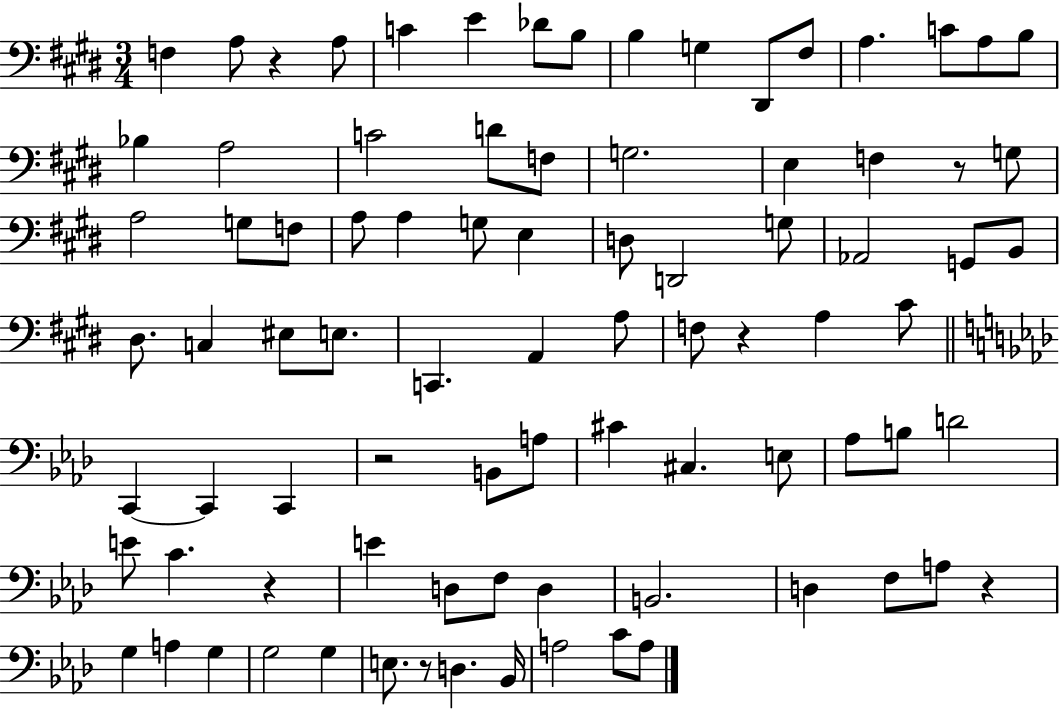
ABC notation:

X:1
T:
M:3/4
L:1/8
K:E clef=bass
=F,2 A, z2 A, | =C2 E2 _D B, | B,2 =G,2 D,, F, | A,3 =C A, B, |
_B,2 A,4 | =C4 =D =F, | =G,6 | E,2 =F,2 z =G, |
A,4 =G, =F, | A, A,2 =G, E,2 | =D, =D,,4 =G, | _A,,4 =G,, B,, |
D,3/2 =C,2 ^E, =E,3/2 | =C,,3 A,,2 A, | =F, z2 A,2 C ||
K:Ab clef=bass
C,,2- C,,2 C,,2 | z4 =B,, =A, | ^C2 ^C,3 =E, | A, =B, =D4 |
=E C3 z2 | =E2 =D, F, =D,2 | =B,,6 | =D,2 F, =A, z2 |
G,2 =A,2 G,2 | G,4 G,2 | =E,3/2 z =D,3 B,,/2 | =A,4 C =A, |]